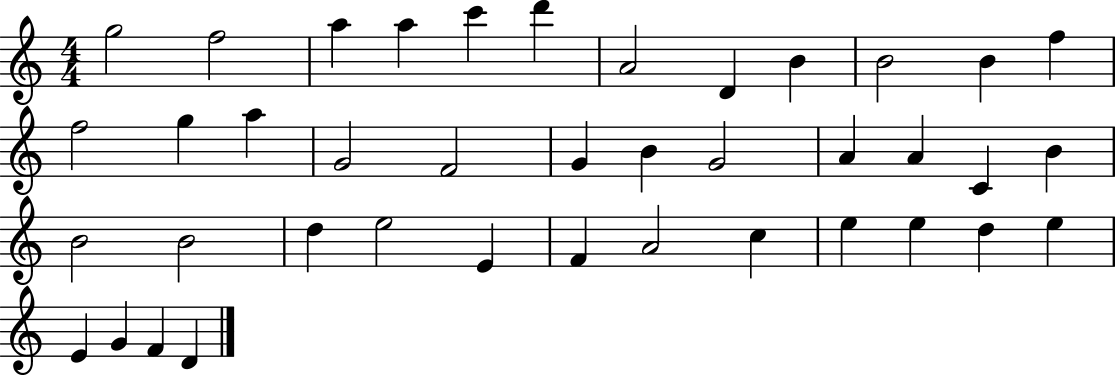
{
  \clef treble
  \numericTimeSignature
  \time 4/4
  \key c \major
  g''2 f''2 | a''4 a''4 c'''4 d'''4 | a'2 d'4 b'4 | b'2 b'4 f''4 | \break f''2 g''4 a''4 | g'2 f'2 | g'4 b'4 g'2 | a'4 a'4 c'4 b'4 | \break b'2 b'2 | d''4 e''2 e'4 | f'4 a'2 c''4 | e''4 e''4 d''4 e''4 | \break e'4 g'4 f'4 d'4 | \bar "|."
}